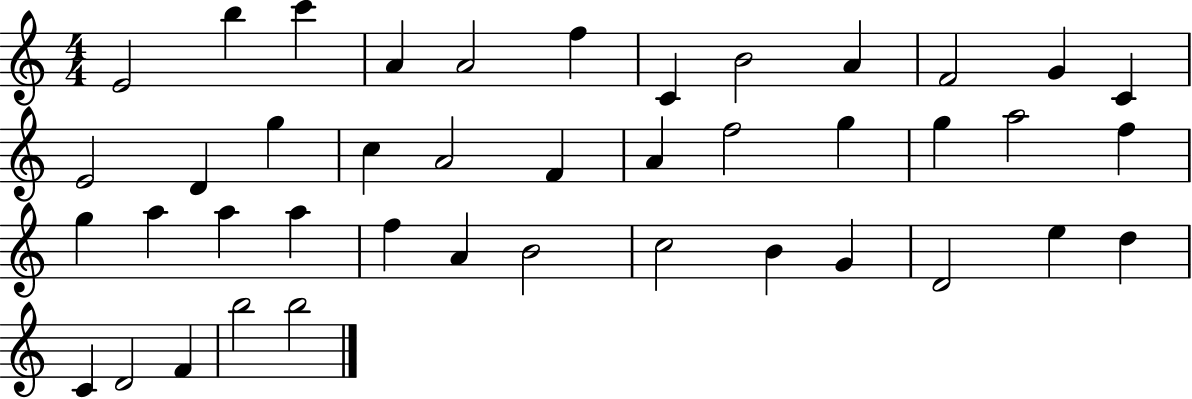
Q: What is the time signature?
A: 4/4